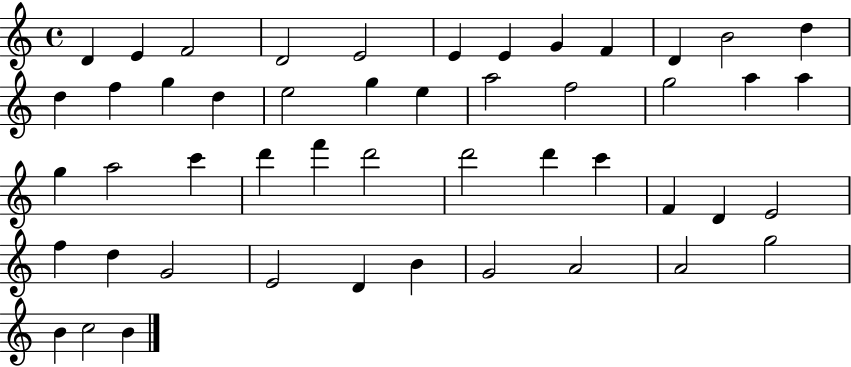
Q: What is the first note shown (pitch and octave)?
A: D4